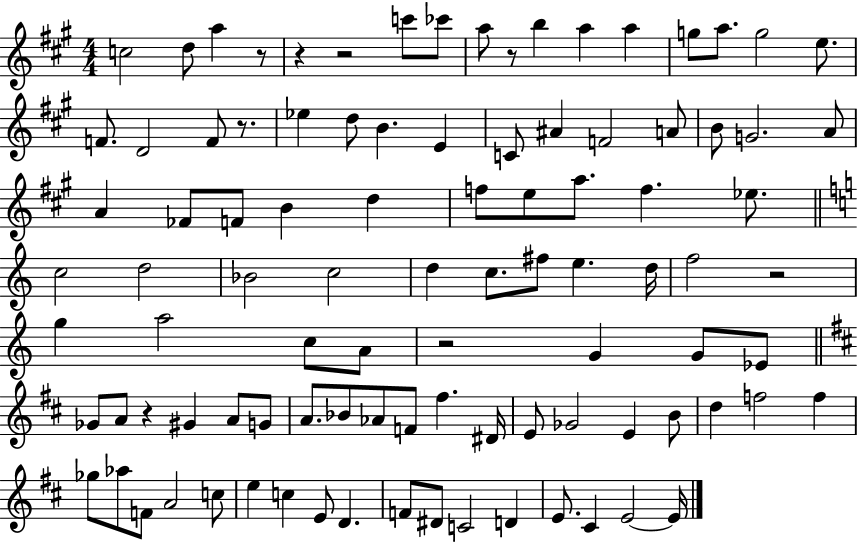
{
  \clef treble
  \numericTimeSignature
  \time 4/4
  \key a \major
  c''2 d''8 a''4 r8 | r4 r2 c'''8 ces'''8 | a''8 r8 b''4 a''4 a''4 | g''8 a''8. g''2 e''8. | \break f'8. d'2 f'8 r8. | ees''4 d''8 b'4. e'4 | c'8 ais'4 f'2 a'8 | b'8 g'2. a'8 | \break a'4 fes'8 f'8 b'4 d''4 | f''8 e''8 a''8. f''4. ees''8. | \bar "||" \break \key a \minor c''2 d''2 | bes'2 c''2 | d''4 c''8. fis''8 e''4. d''16 | f''2 r2 | \break g''4 a''2 c''8 a'8 | r2 g'4 g'8 ees'8 | \bar "||" \break \key d \major ges'8 a'8 r4 gis'4 a'8 g'8 | a'8. bes'8 aes'8 f'8 fis''4. dis'16 | e'8 ges'2 e'4 b'8 | d''4 f''2 f''4 | \break ges''8 aes''8 f'8 a'2 c''8 | e''4 c''4 e'8 d'4. | f'8 dis'8 c'2 d'4 | e'8. cis'4 e'2~ e'16 | \break \bar "|."
}